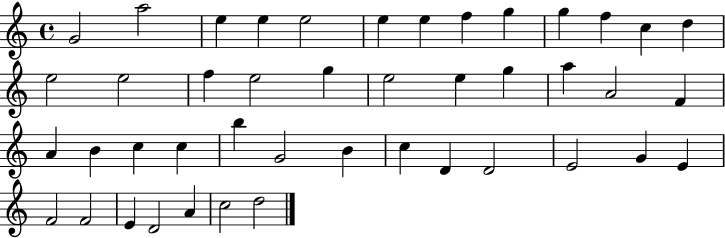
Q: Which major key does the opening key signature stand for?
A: C major